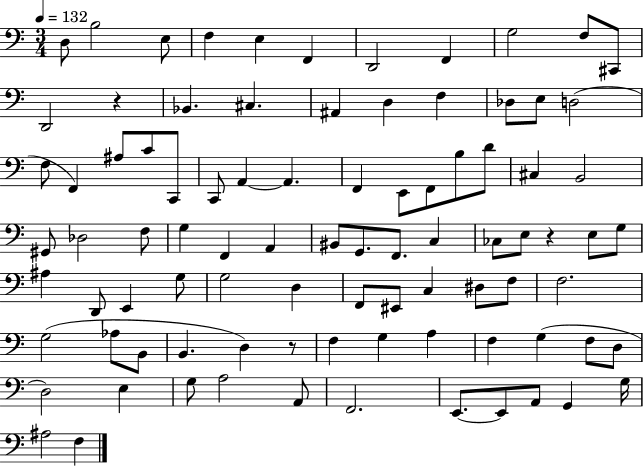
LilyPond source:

{
  \clef bass
  \numericTimeSignature
  \time 3/4
  \key c \major
  \tempo 4 = 132
  d8 b2 e8 | f4 e4 f,4 | d,2 f,4 | g2 f8 cis,8 | \break d,2 r4 | bes,4. cis4. | ais,4 d4 f4 | des8 e8 d2( | \break f8 f,4) ais8 c'8 c,8 | c,8 a,4~ a,4. | f,4 e,8 f,8 b8 d'8 | cis4 b,2 | \break gis,8 des2 f8 | g4 f,4 a,4 | bis,8 g,8. f,8. c4 | ces8 e8 r4 e8 g8 | \break ais4 d,8 e,4 g8 | g2 d4 | f,8 eis,8 c4 dis8 f8 | f2. | \break g2( aes8 b,8 | b,4. d4) r8 | f4 g4 a4 | f4 g4( f8 d8 | \break d2) e4 | g8 a2 a,8 | f,2. | e,8.~ e,8 a,8 g,4 g16 | \break ais2 f4 | \bar "|."
}